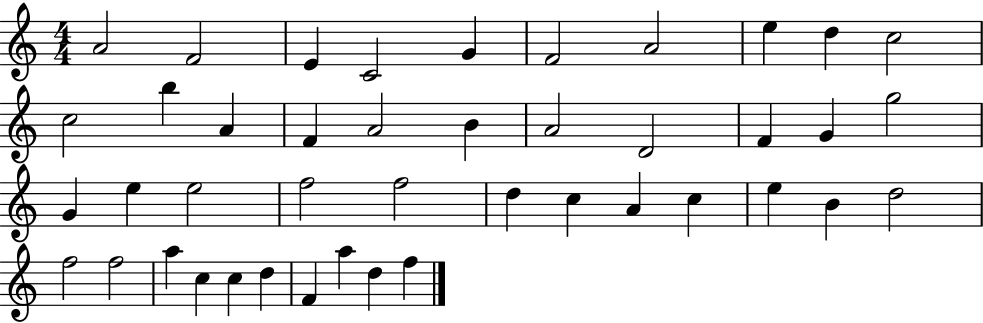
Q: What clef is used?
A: treble